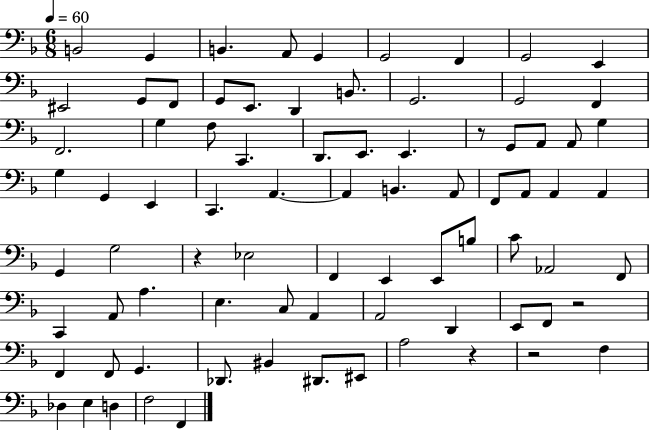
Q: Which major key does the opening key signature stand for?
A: F major